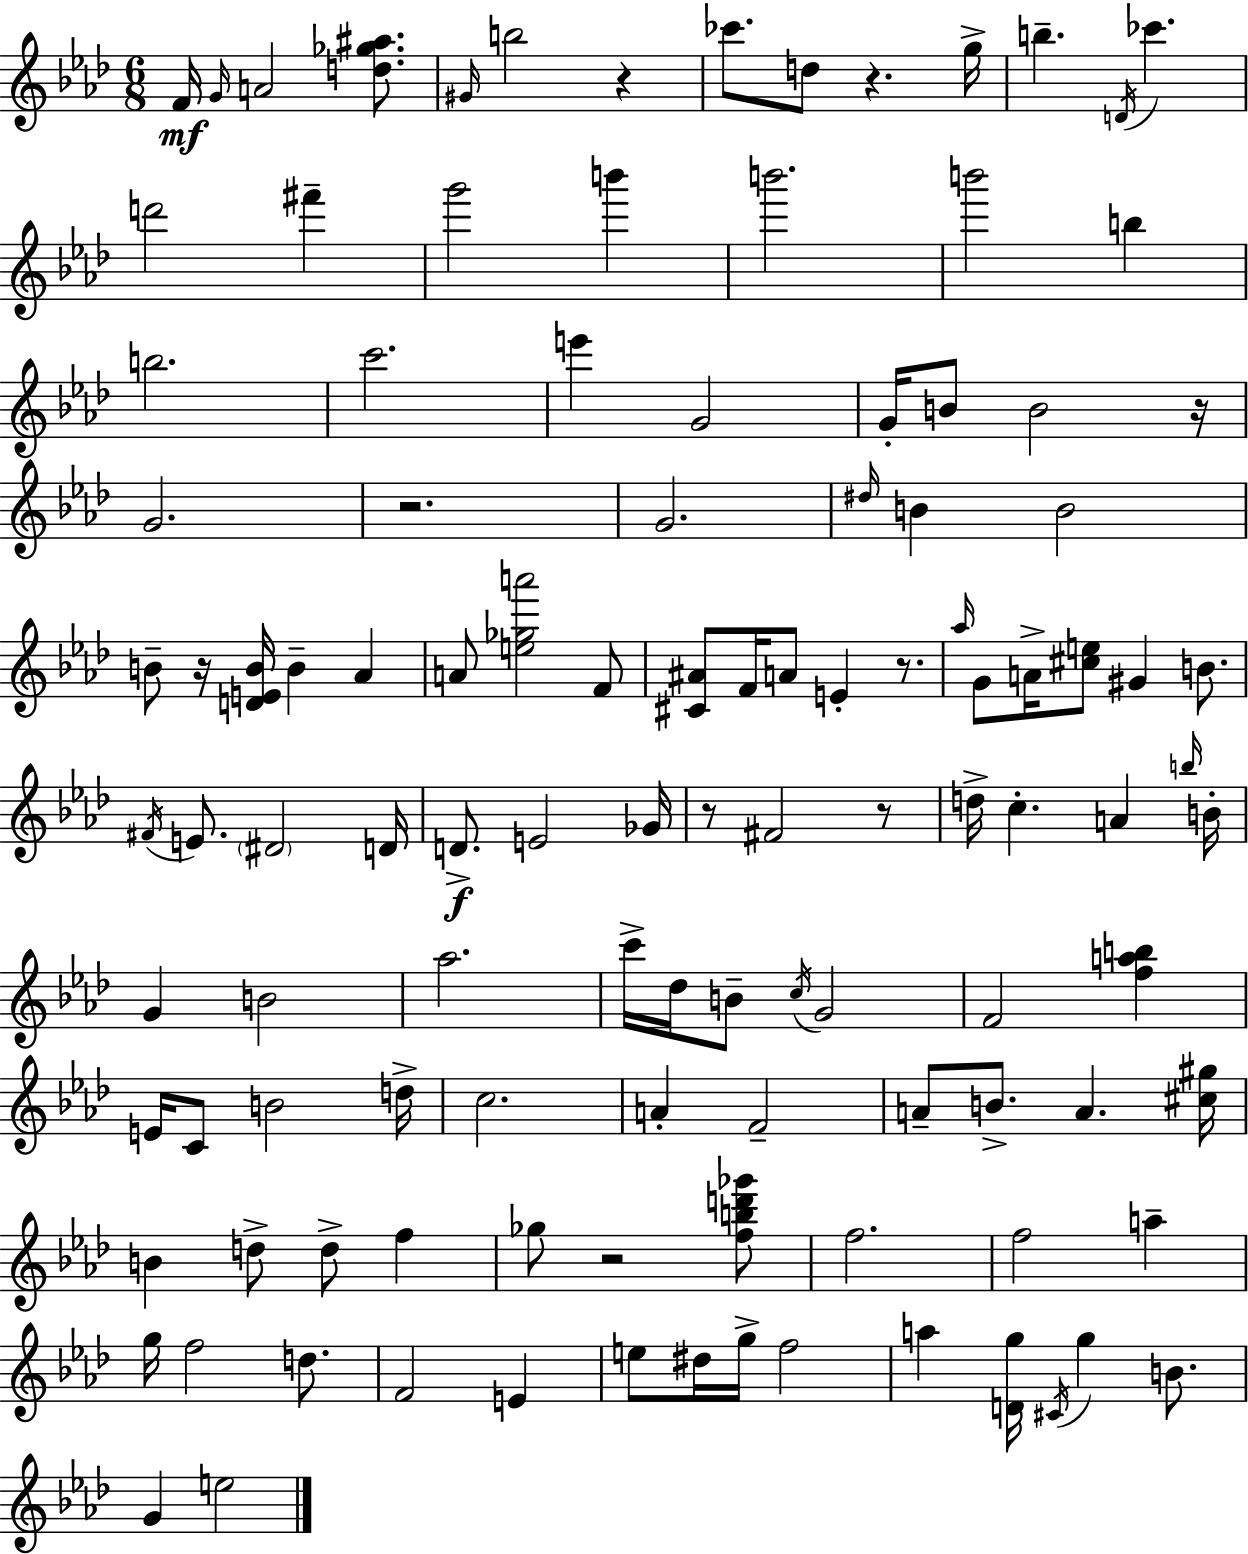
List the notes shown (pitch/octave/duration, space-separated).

F4/s {G4/s} A4/h [D5,Gb5,A#5]/e. {G#4/s} B5/h R/q Cb6/e. D5/e R/q. G5/s B5/q. {D4/s} Cb6/q. D6/h F#6/q G6/h B6/q B6/h. B6/h B5/q B5/h. C6/h. E6/q G4/h G4/s B4/e B4/h R/s G4/h. R/h. G4/h. {D#5/s} B4/q B4/h B4/e R/s [D4,E4,B4]/s B4/q Ab4/q A4/e [E5,Gb5,A6]/h F4/e [C#4,A#4]/e F4/s A4/e E4/q R/e. {Ab5/s} G4/e A4/s [C#5,E5]/e G#4/q B4/e. {F#4/s} E4/e. D#4/h D4/s D4/e. E4/h Gb4/s R/e F#4/h R/e D5/s C5/q. A4/q {B5/s} B4/s G4/q B4/h Ab5/h. C6/s Db5/s B4/e {C5/s} G4/h F4/h [F5,A5,B5]/q E4/s C4/e B4/h D5/s C5/h. A4/q F4/h A4/e B4/e. A4/q. [C#5,G#5]/s B4/q D5/e D5/e F5/q Gb5/e R/h [F5,B5,D6,Gb6]/e F5/h. F5/h A5/q G5/s F5/h D5/e. F4/h E4/q E5/e D#5/s G5/s F5/h A5/q [D4,G5]/s {C#4/s} G5/q B4/e. G4/q E5/h